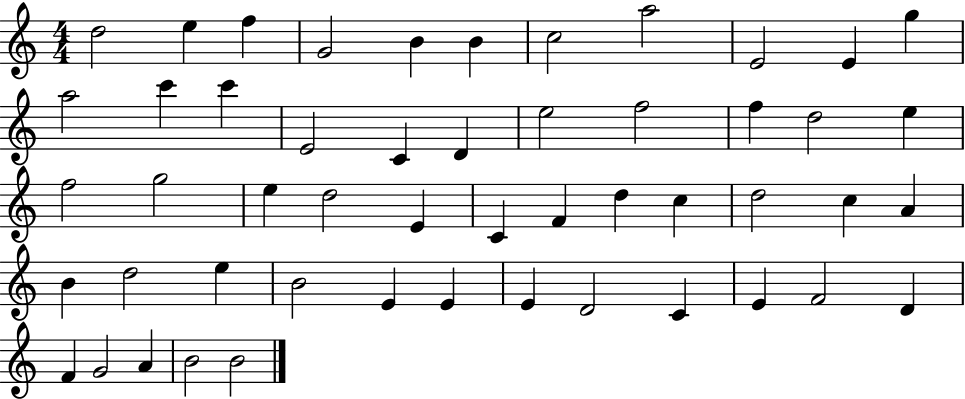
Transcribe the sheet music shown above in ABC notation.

X:1
T:
M:4/4
L:1/8
K:C
d4 e2 f2 | G4 B2 B2 | c4 a4 | E4 E2 g2 |
a4 c'2 c'2 | E4 C2 D2 | e4 f4 | f2 d4 e2 |
f4 g4 | e2 d4 E2 | C2 F2 d2 c2 | d4 c2 A2 |
B2 d4 e2 | B4 E2 E2 | E2 D4 C2 | E2 F4 D2 |
F2 G4 A2 | B4 B4 |]